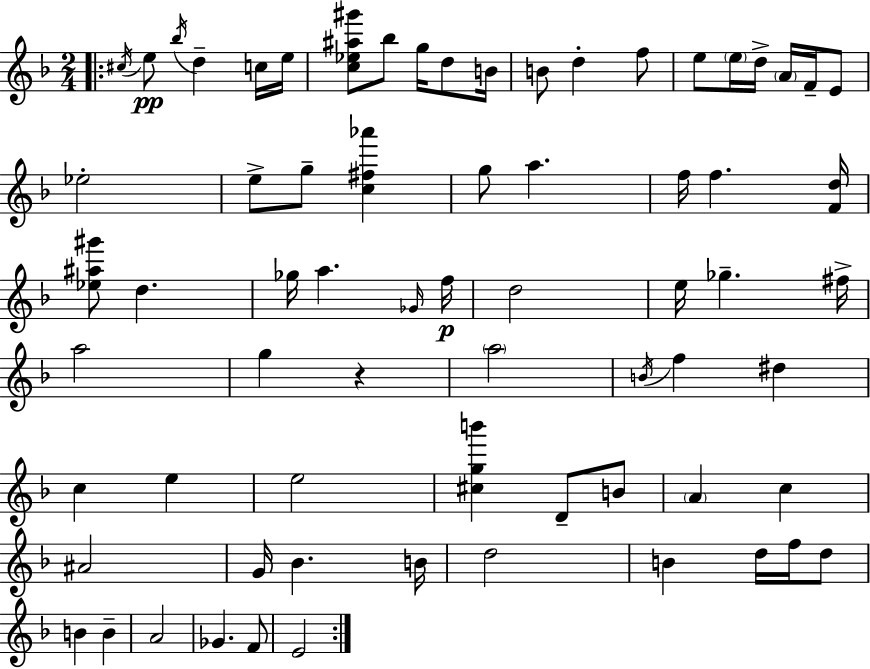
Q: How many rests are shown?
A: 1